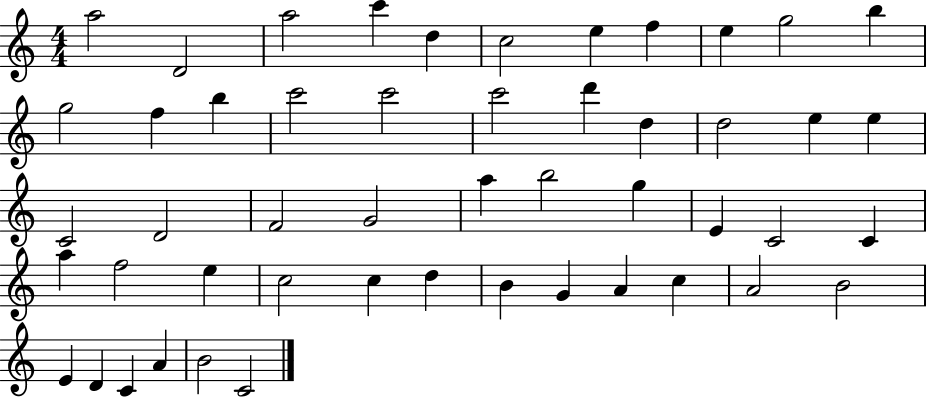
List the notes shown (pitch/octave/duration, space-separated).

A5/h D4/h A5/h C6/q D5/q C5/h E5/q F5/q E5/q G5/h B5/q G5/h F5/q B5/q C6/h C6/h C6/h D6/q D5/q D5/h E5/q E5/q C4/h D4/h F4/h G4/h A5/q B5/h G5/q E4/q C4/h C4/q A5/q F5/h E5/q C5/h C5/q D5/q B4/q G4/q A4/q C5/q A4/h B4/h E4/q D4/q C4/q A4/q B4/h C4/h